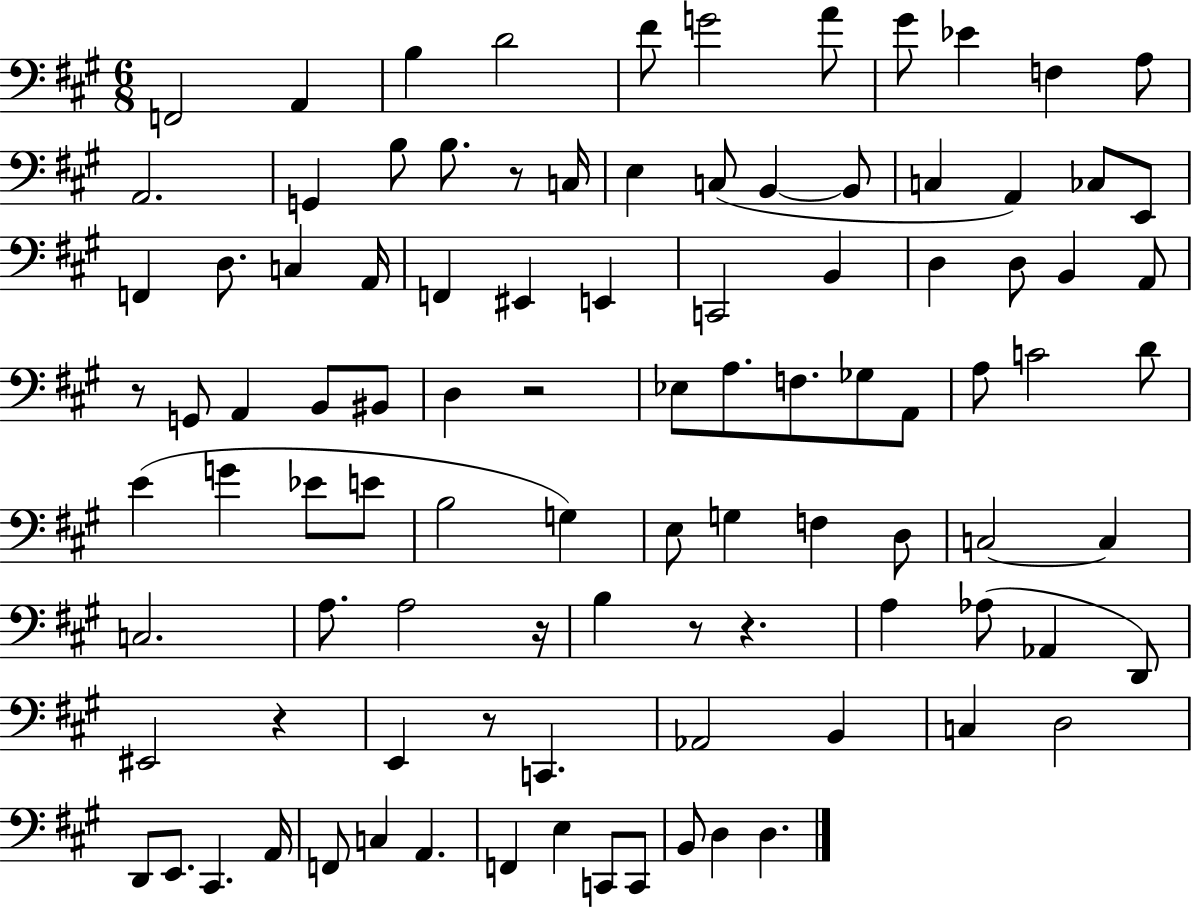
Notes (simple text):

F2/h A2/q B3/q D4/h F#4/e G4/h A4/e G#4/e Eb4/q F3/q A3/e A2/h. G2/q B3/e B3/e. R/e C3/s E3/q C3/e B2/q B2/e C3/q A2/q Cb3/e E2/e F2/q D3/e. C3/q A2/s F2/q E#2/q E2/q C2/h B2/q D3/q D3/e B2/q A2/e R/e G2/e A2/q B2/e B#2/e D3/q R/h Eb3/e A3/e. F3/e. Gb3/e A2/e A3/e C4/h D4/e E4/q G4/q Eb4/e E4/e B3/h G3/q E3/e G3/q F3/q D3/e C3/h C3/q C3/h. A3/e. A3/h R/s B3/q R/e R/q. A3/q Ab3/e Ab2/q D2/e E#2/h R/q E2/q R/e C2/q. Ab2/h B2/q C3/q D3/h D2/e E2/e. C#2/q. A2/s F2/e C3/q A2/q. F2/q E3/q C2/e C2/e B2/e D3/q D3/q.